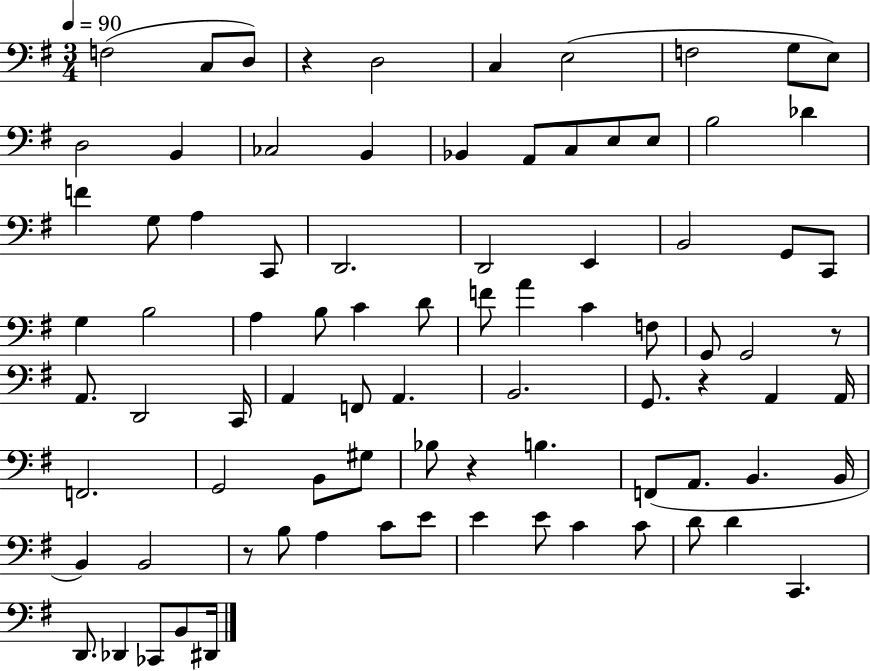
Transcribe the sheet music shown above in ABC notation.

X:1
T:
M:3/4
L:1/8
Q:1/4=90
K:G clef=bass
(=F,4 C, D,) | z2 D,4 | C,2 (E,4 | =F,4 G, E,) |
D,4 B,,2 | _C,4 B,,2 | _B,,2 A,, C, E, E, | B,4 _D2 |
=F2 G, A,2 C,, | D,,6 | D,,4 E,,2 | B,,4 G,, C,, |
G,2 B,4 | A,2 B, C2 D | =F A2 C2 =F, | G,, G,,4 z |
A,,3/2 D,,4 C,,/2 | A,,2 =F,, A,,3 | B,,6 | G,,3/2 z2 A,,2 A,,/2 |
=F,,6 | G,,4 B,, ^G, | _B, z2 =B,3 | (=F,, A,,3/2 B,,3 B,,/2 |
B,,2) B,,4 | z B, A,2 C E | E2 E C2 C | D D2 C,,3 |
D,,3/2 _D,,2 _C,, B,, ^D,,/2 |]